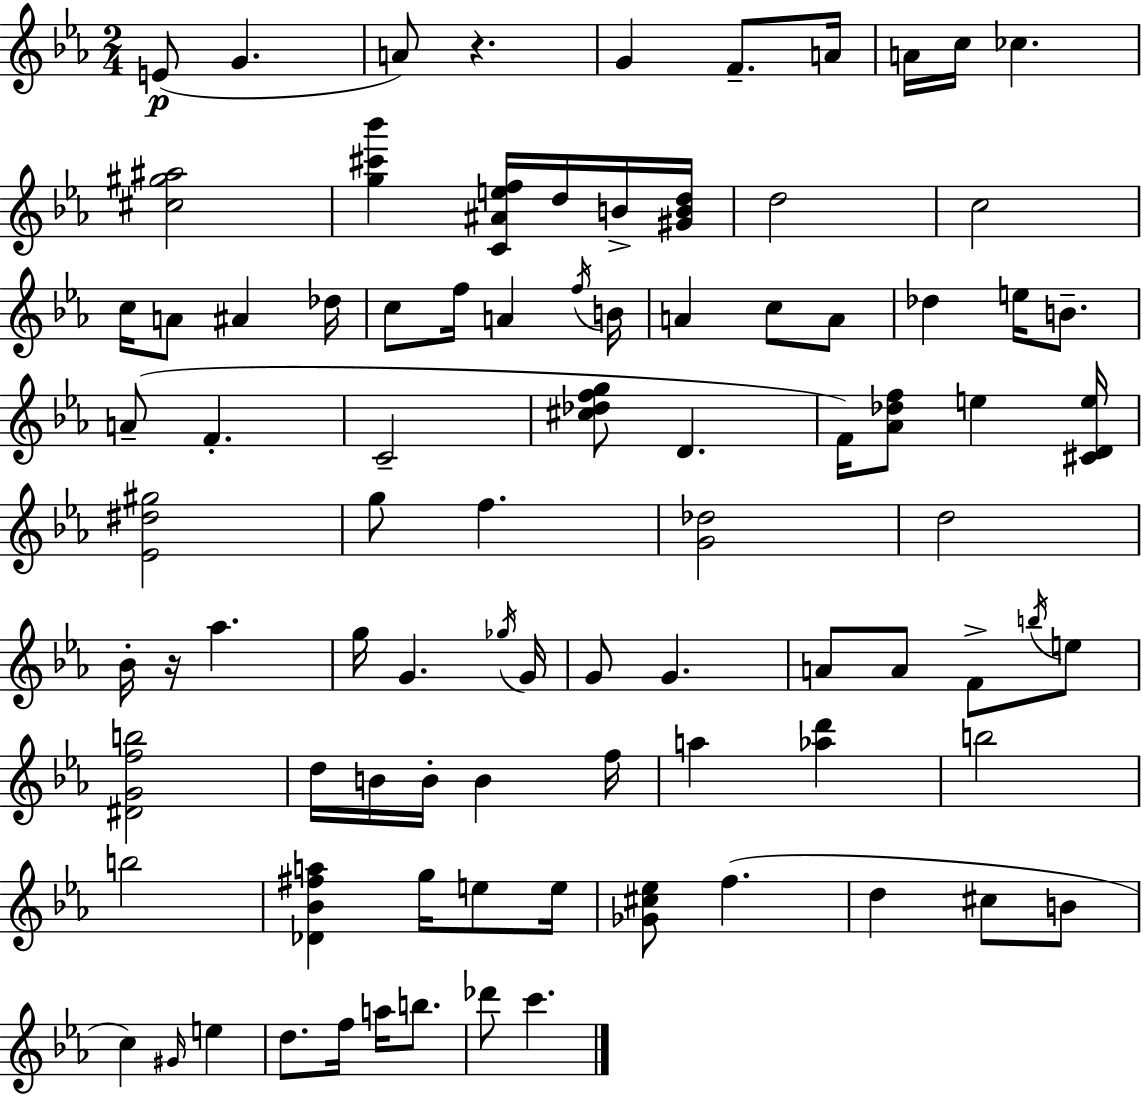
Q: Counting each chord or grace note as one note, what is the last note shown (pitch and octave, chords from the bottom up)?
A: C6